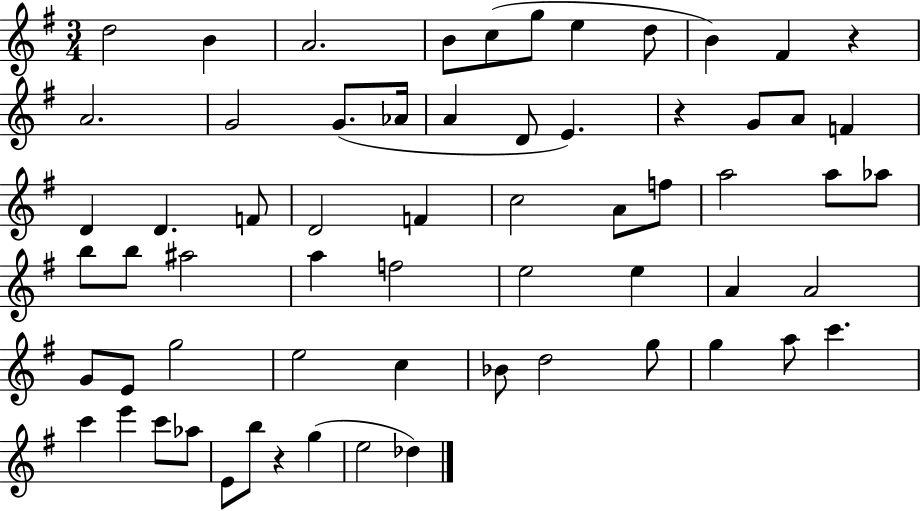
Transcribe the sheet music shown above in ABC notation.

X:1
T:
M:3/4
L:1/8
K:G
d4 B2 | A6 | B (c g e2 d | B2) F2 z2 |
A6 | G4 (G3/2 _A/2 | A2 D E3) | z2 G A =F2 |
D2 D3 =F | D4 =F2 | c4 A =f | a4 a _a |
b b ^a4 | a2 =f4 | e4 e2 | A2 A4 |
G E g4 | e4 c2 | _B d4 g | g2 a c'3 |
c'2 e'2 c' _a | E b z2 (g2 | e4 _d2) |]